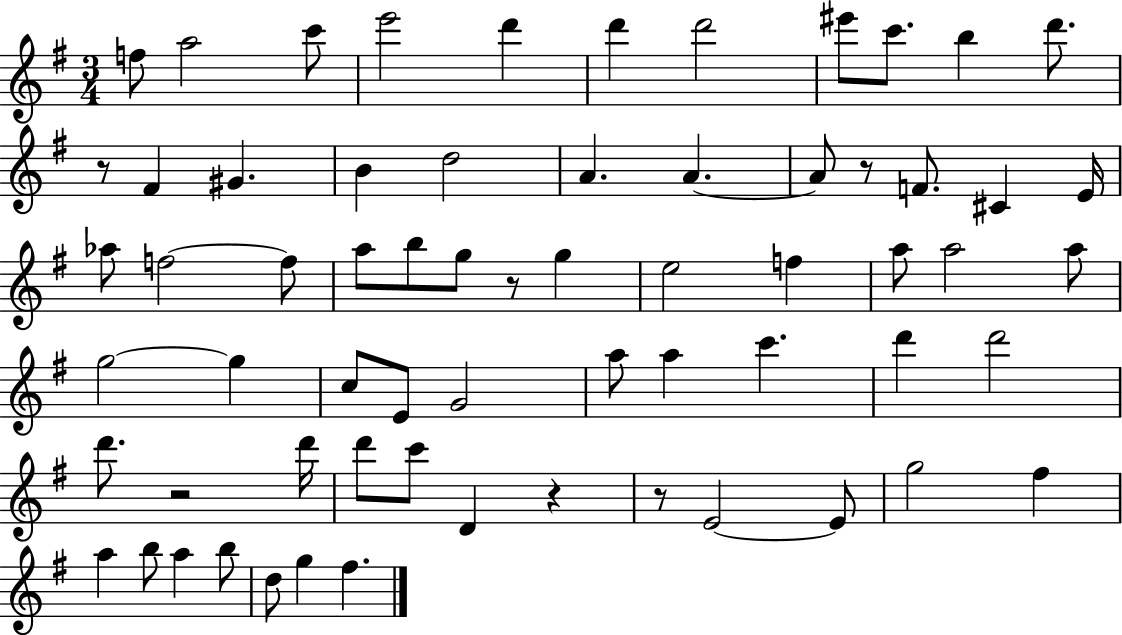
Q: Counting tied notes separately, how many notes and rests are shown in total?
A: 65